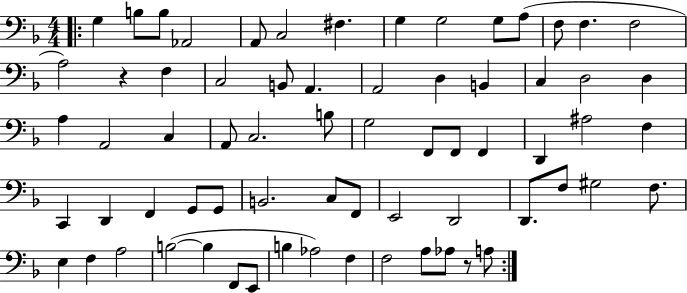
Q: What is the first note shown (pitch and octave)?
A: G3